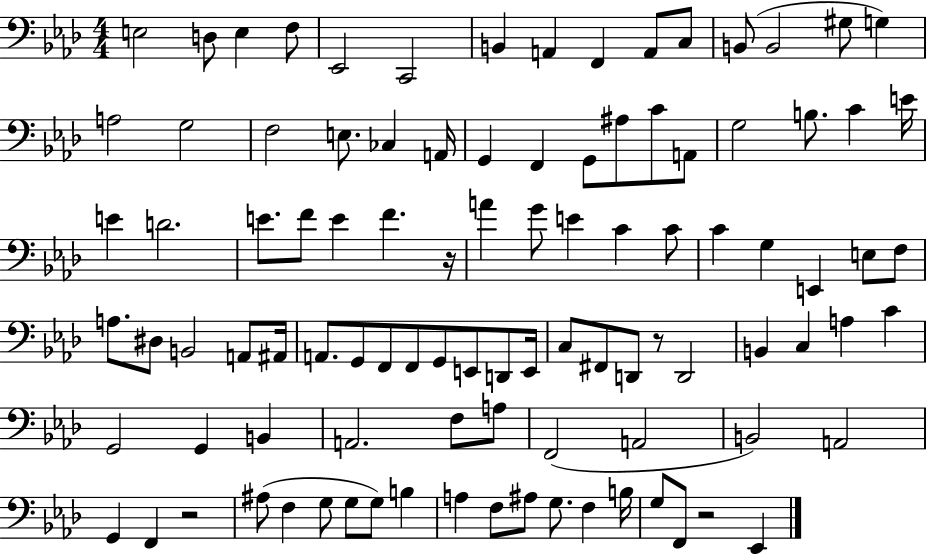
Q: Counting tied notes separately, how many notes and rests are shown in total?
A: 99